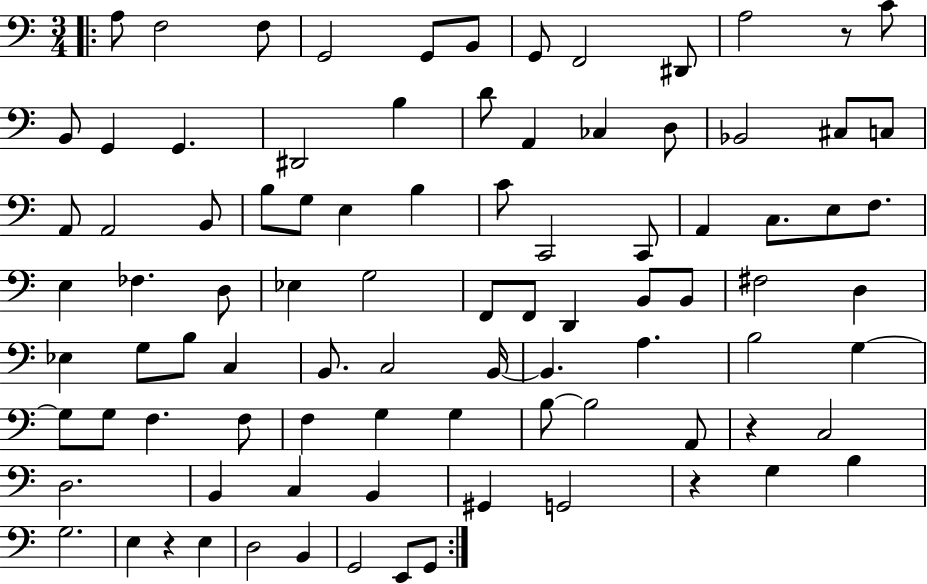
A3/e F3/h F3/e G2/h G2/e B2/e G2/e F2/h D#2/e A3/h R/e C4/e B2/e G2/q G2/q. D#2/h B3/q D4/e A2/q Cb3/q D3/e Bb2/h C#3/e C3/e A2/e A2/h B2/e B3/e G3/e E3/q B3/q C4/e C2/h C2/e A2/q C3/e. E3/e F3/e. E3/q Fb3/q. D3/e Eb3/q G3/h F2/e F2/e D2/q B2/e B2/e F#3/h D3/q Eb3/q G3/e B3/e C3/q B2/e. C3/h B2/s B2/q. A3/q. B3/h G3/q G3/e G3/e F3/q. F3/e F3/q G3/q G3/q B3/e B3/h A2/e R/q C3/h D3/h. B2/q C3/q B2/q G#2/q G2/h R/q G3/q B3/q G3/h. E3/q R/q E3/q D3/h B2/q G2/h E2/e G2/e